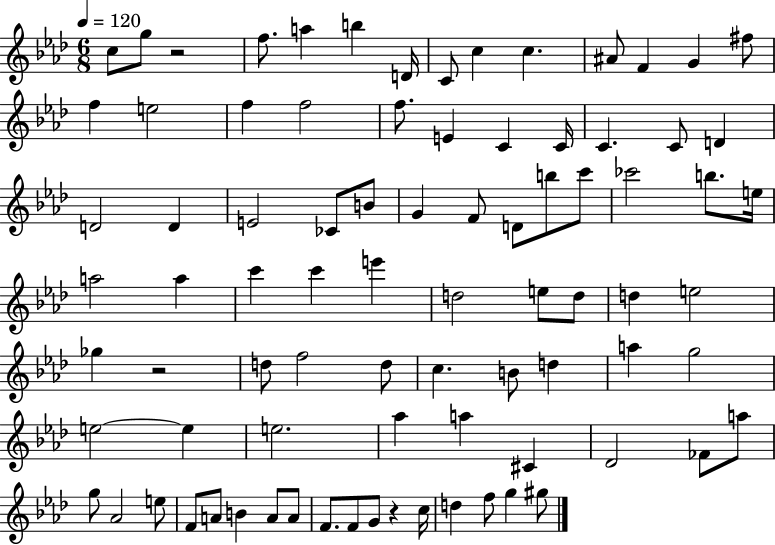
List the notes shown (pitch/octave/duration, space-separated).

C5/e G5/e R/h F5/e. A5/q B5/q D4/s C4/e C5/q C5/q. A#4/e F4/q G4/q F#5/e F5/q E5/h F5/q F5/h F5/e. E4/q C4/q C4/s C4/q. C4/e D4/q D4/h D4/q E4/h Cb4/e B4/e G4/q F4/e D4/e B5/e C6/e Cb6/h B5/e. E5/s A5/h A5/q C6/q C6/q E6/q D5/h E5/e D5/e D5/q E5/h Gb5/q R/h D5/e F5/h D5/e C5/q. B4/e D5/q A5/q G5/h E5/h E5/q E5/h. Ab5/q A5/q C#4/q Db4/h Fb4/e A5/e G5/e Ab4/h E5/e F4/e A4/e B4/q A4/e A4/e F4/e. F4/e G4/e R/q C5/s D5/q F5/e G5/q G#5/e